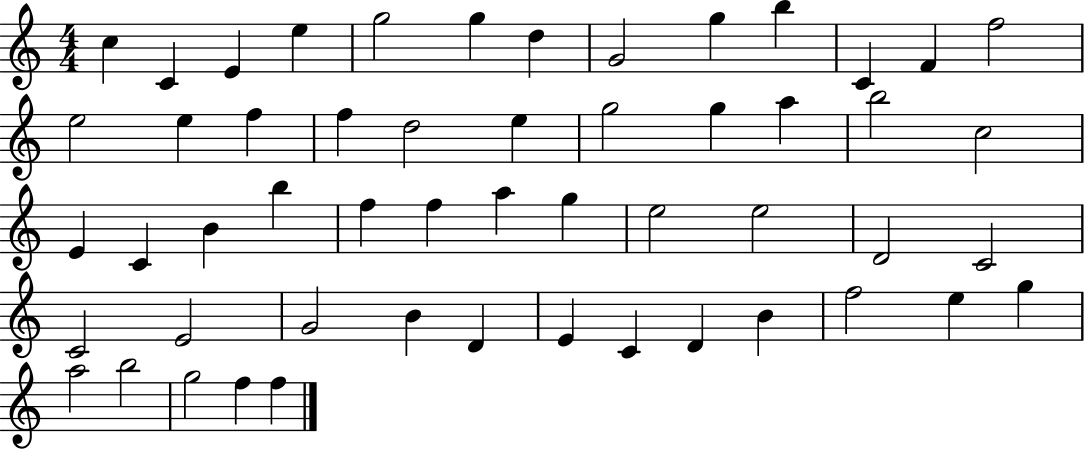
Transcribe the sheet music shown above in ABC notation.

X:1
T:
M:4/4
L:1/8
K:C
c2 C2 E2 e2 | g4 g2 d2 | G4 g2 b2 | C2 F2 f4 |
e4 e2 f2 | f2 d4 e2 | g4 g2 a2 | b4 c4 |
E2 C2 B2 b2 | f2 f2 a2 g2 | e4 e4 | D4 C4 |
C4 E4 | G4 B2 D2 | E2 C2 D2 B2 | f4 e2 g2 |
a4 b4 | g4 f2 f2 |]